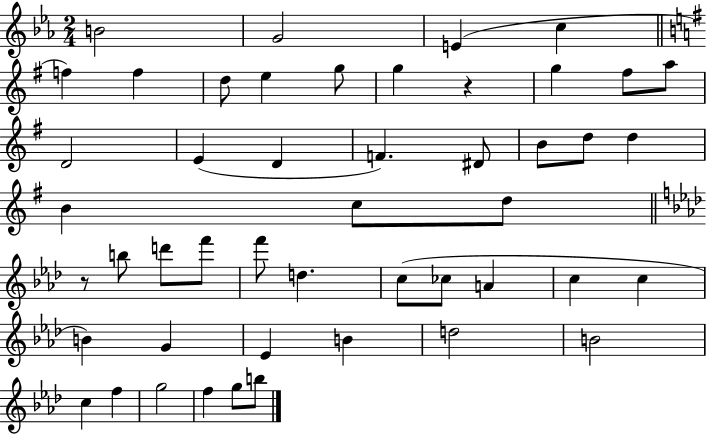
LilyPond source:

{
  \clef treble
  \numericTimeSignature
  \time 2/4
  \key ees \major
  b'2 | g'2 | e'4( c''4 | \bar "||" \break \key g \major f''4) f''4 | d''8 e''4 g''8 | g''4 r4 | g''4 fis''8 a''8 | \break d'2 | e'4( d'4 | f'4.) dis'8 | b'8 d''8 d''4 | \break b'4 c''8 d''8 | \bar "||" \break \key aes \major r8 b''8 d'''8 f'''8 | f'''8 d''4. | c''8( ces''8 a'4 | c''4 c''4 | \break b'4) g'4 | ees'4 b'4 | d''2 | b'2 | \break c''4 f''4 | g''2 | f''4 g''8 b''8 | \bar "|."
}